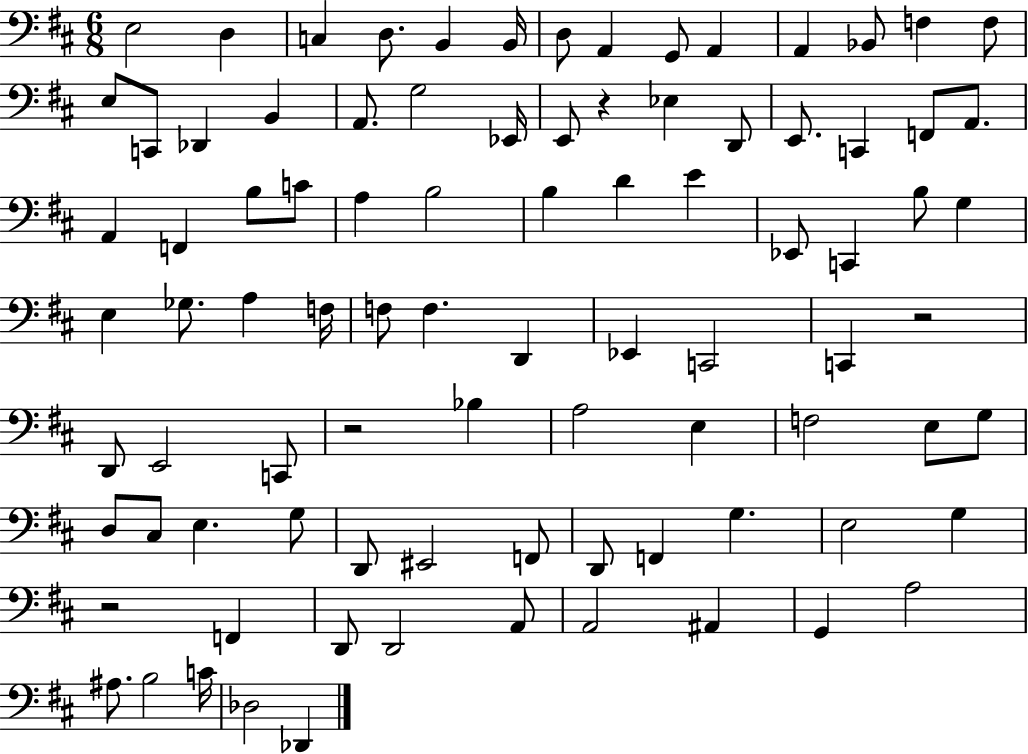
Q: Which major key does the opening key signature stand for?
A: D major